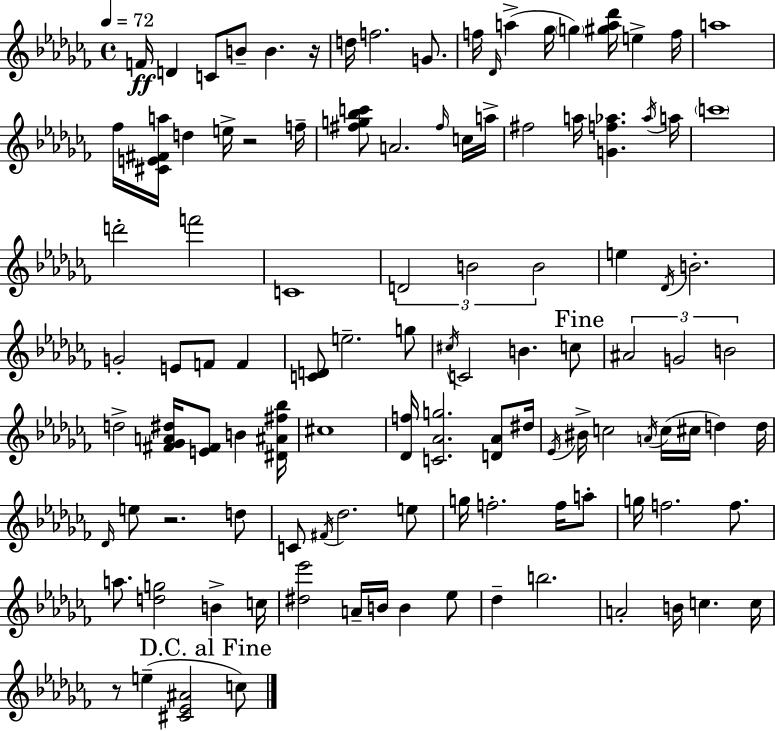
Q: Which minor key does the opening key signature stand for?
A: Ab minor